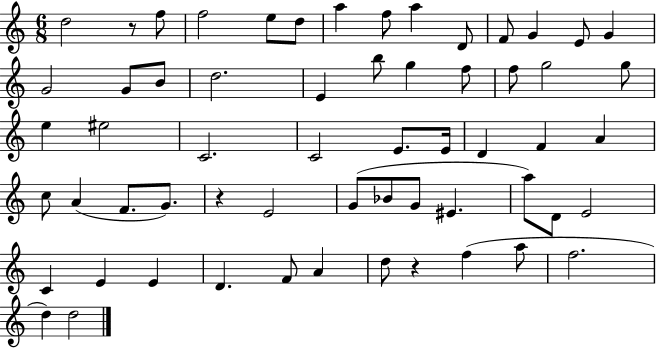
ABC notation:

X:1
T:
M:6/8
L:1/8
K:C
d4 z f | f4 e d | a2 f a2 D | F G2 E G2 |
G4 G B | d6 | E2 b g2 f | f g4 g |
e2 ^e4 | C6 | C4 E3/2 E/2 | D2 F2 A2 |
c (A2 F3/2 G3/2) | z2 E4 | (G _B G ^E3 | a) D E4 |
C2 E2 E2 | D3 F A2 | d z2 (f2 a | f6 |
d2) d4 |]